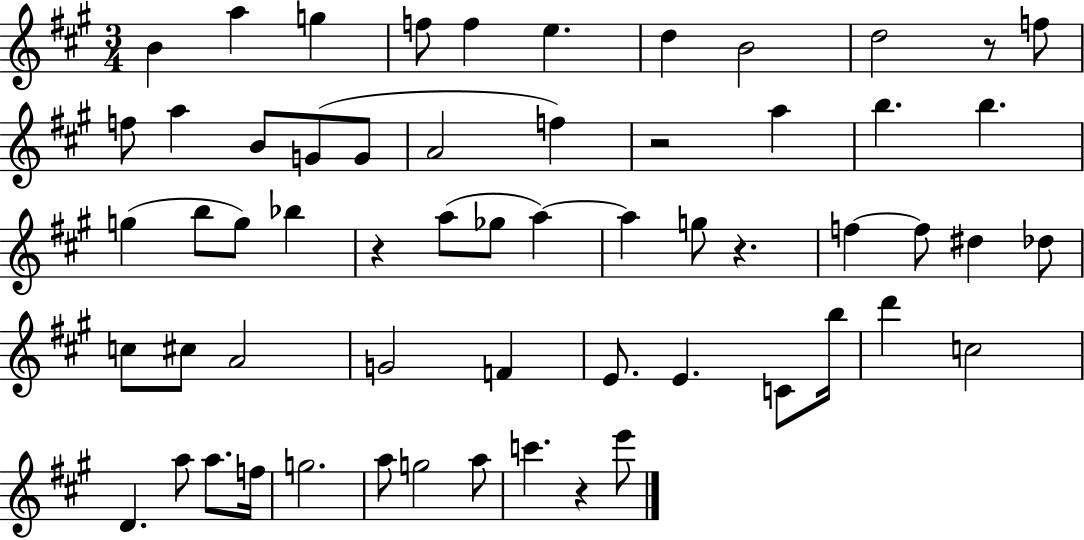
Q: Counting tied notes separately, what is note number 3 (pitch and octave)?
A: G5